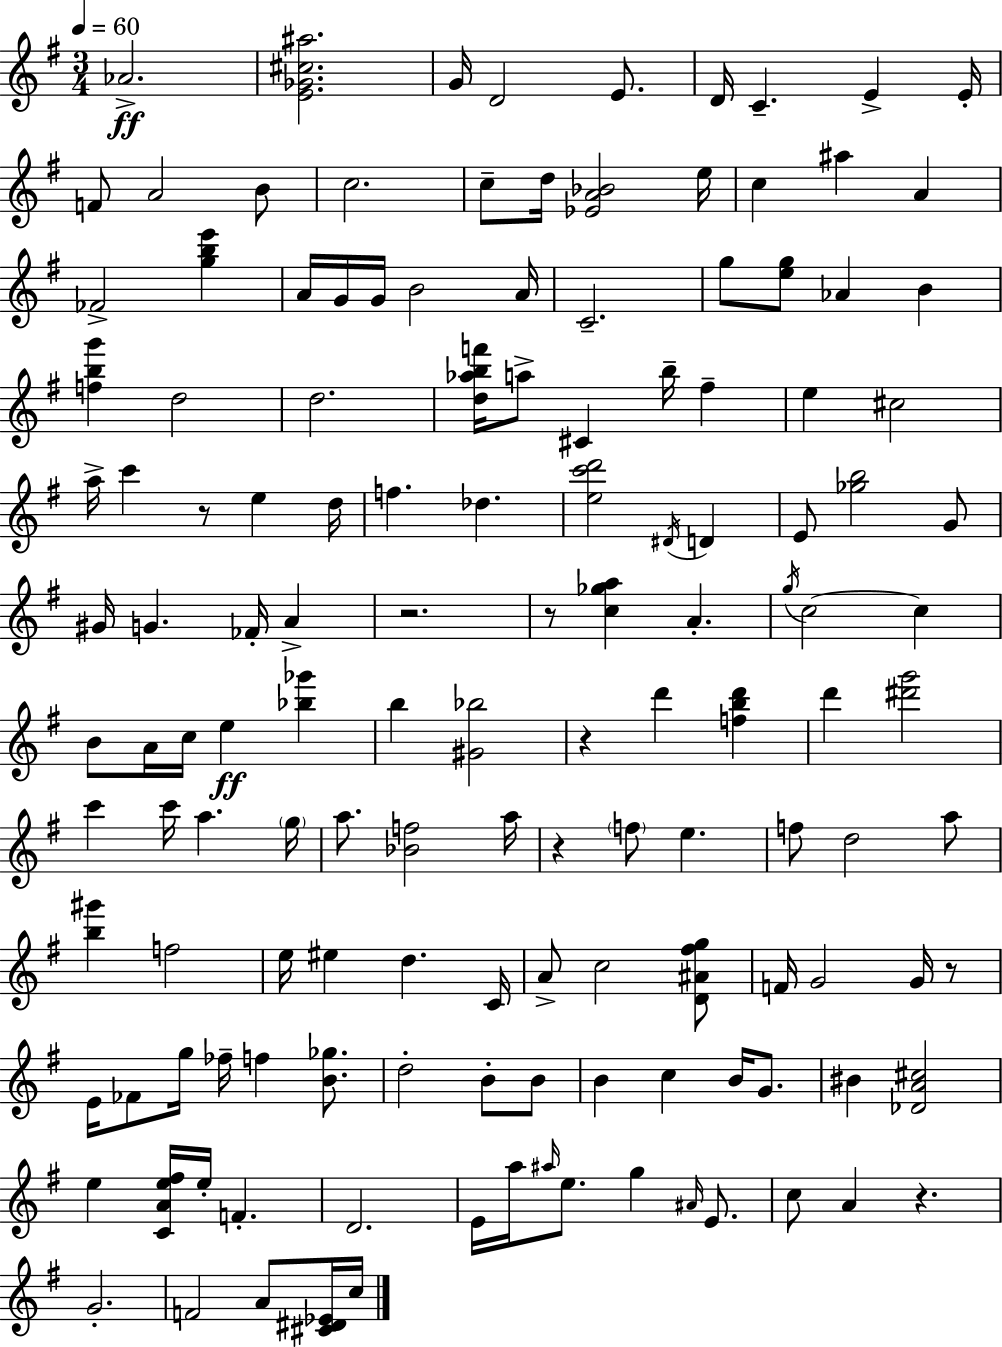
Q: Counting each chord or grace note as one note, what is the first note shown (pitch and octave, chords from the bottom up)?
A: Ab4